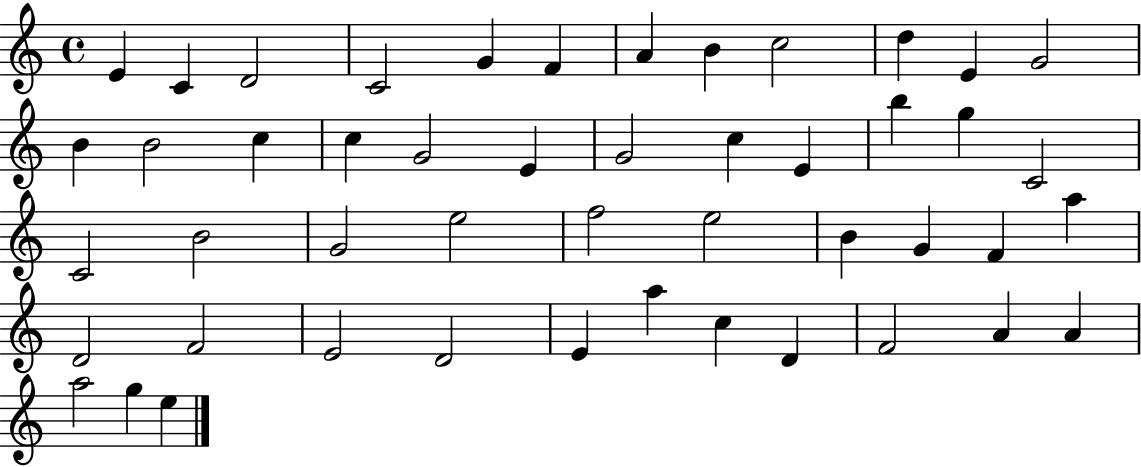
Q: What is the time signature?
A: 4/4